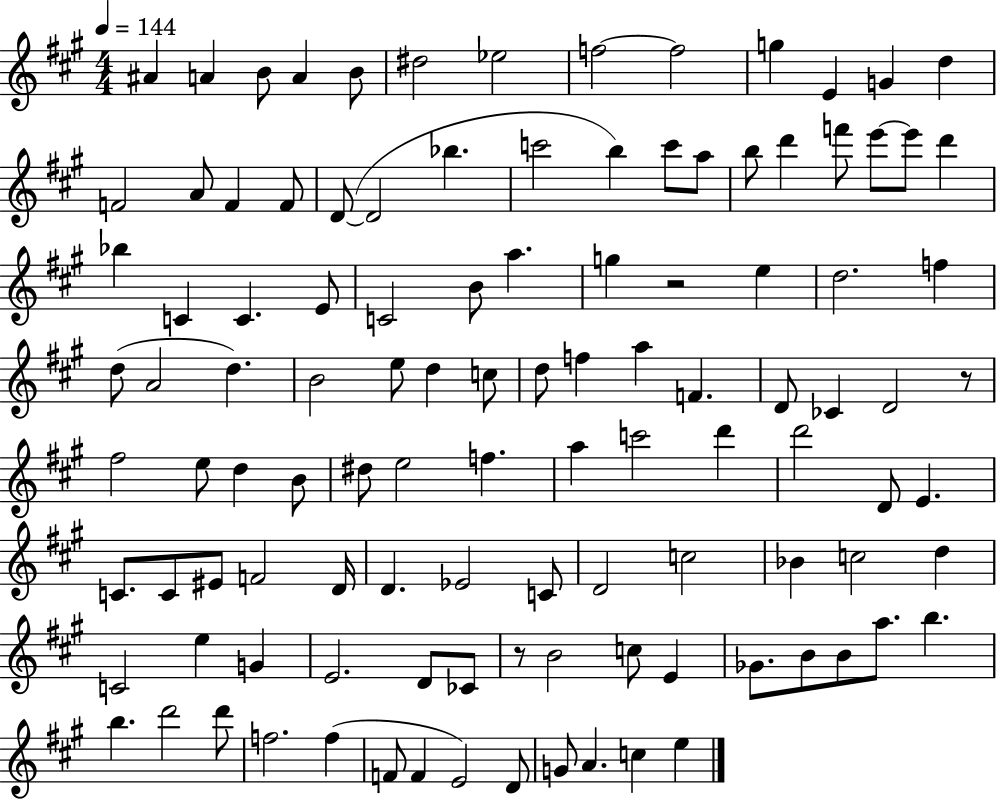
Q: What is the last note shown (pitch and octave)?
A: E5